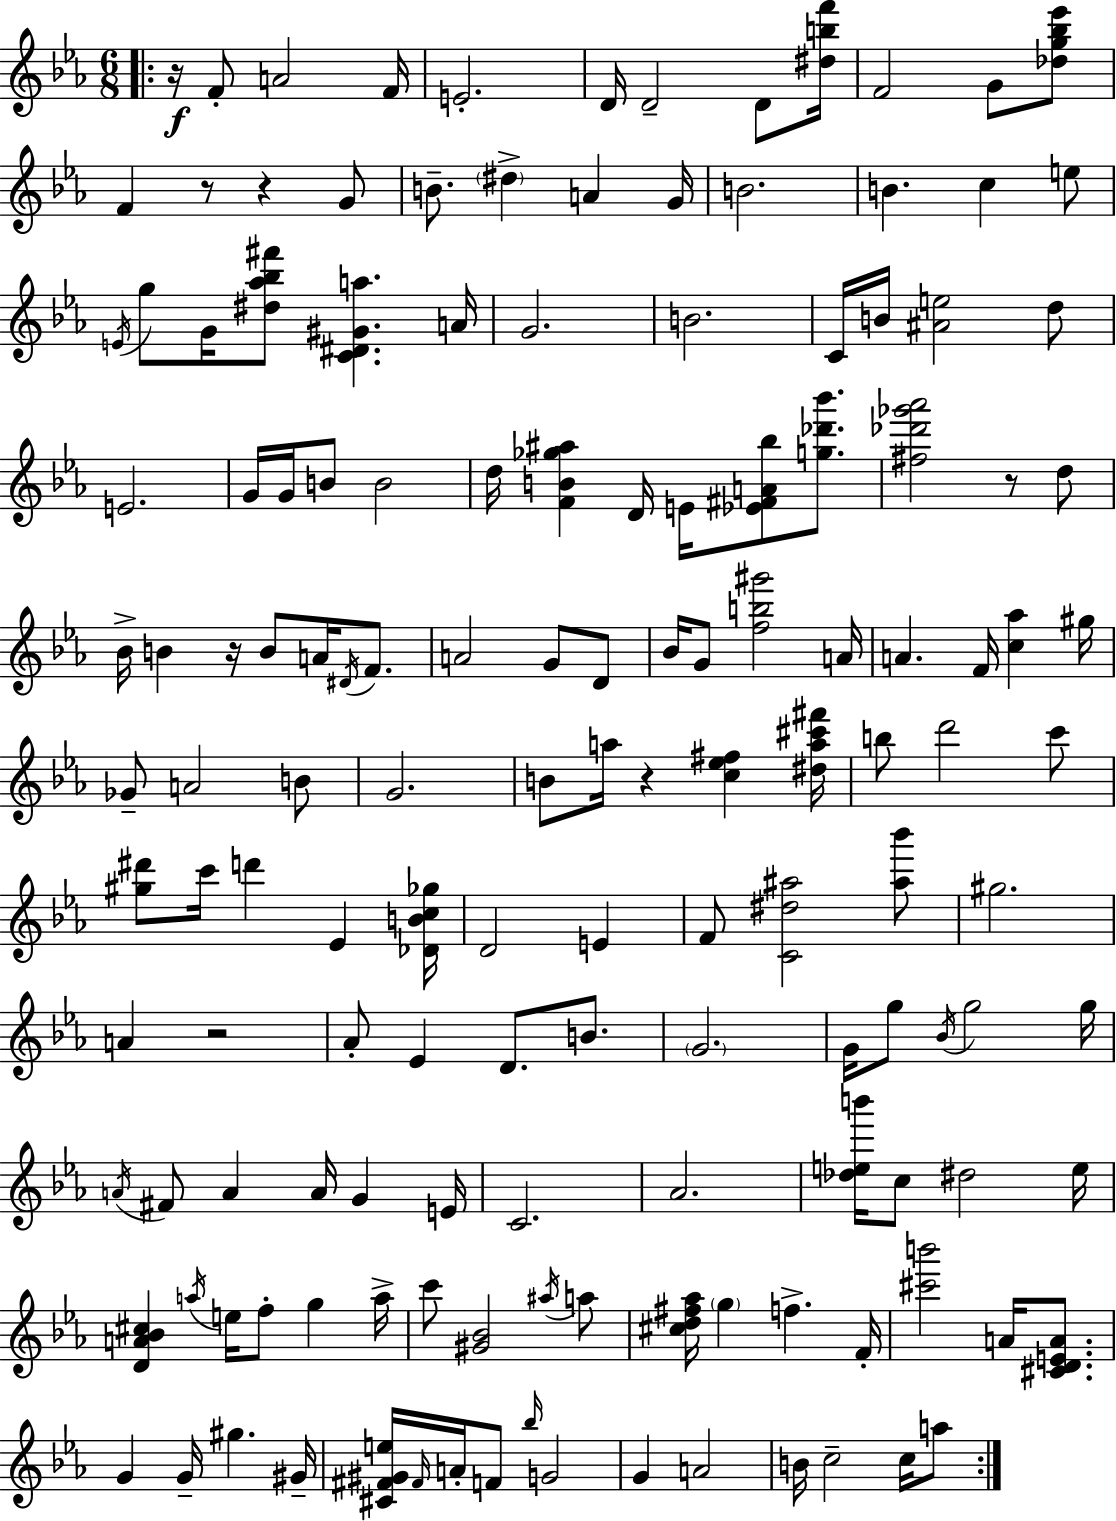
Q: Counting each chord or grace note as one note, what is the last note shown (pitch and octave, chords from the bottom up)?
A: A5